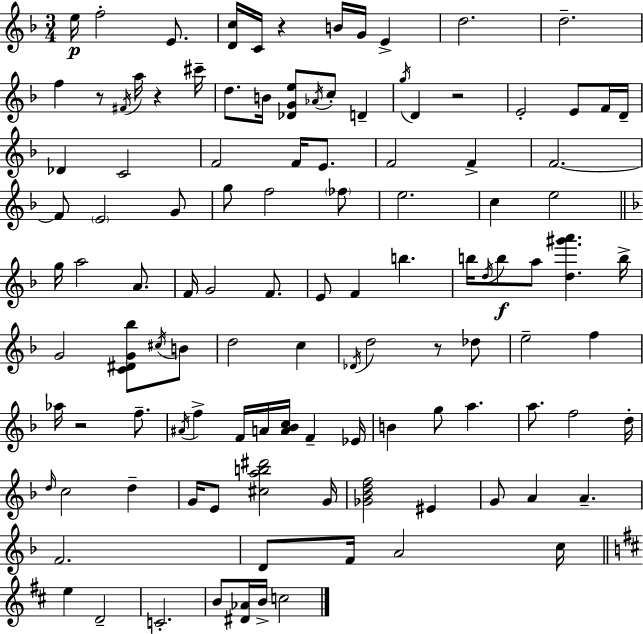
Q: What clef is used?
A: treble